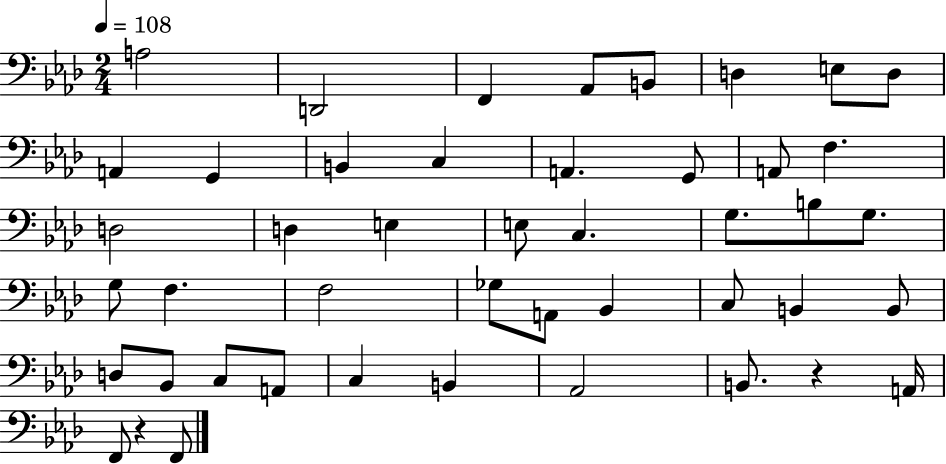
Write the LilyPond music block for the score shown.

{
  \clef bass
  \numericTimeSignature
  \time 2/4
  \key aes \major
  \tempo 4 = 108
  a2 | d,2 | f,4 aes,8 b,8 | d4 e8 d8 | \break a,4 g,4 | b,4 c4 | a,4. g,8 | a,8 f4. | \break d2 | d4 e4 | e8 c4. | g8. b8 g8. | \break g8 f4. | f2 | ges8 a,8 bes,4 | c8 b,4 b,8 | \break d8 bes,8 c8 a,8 | c4 b,4 | aes,2 | b,8. r4 a,16 | \break f,8 r4 f,8 | \bar "|."
}